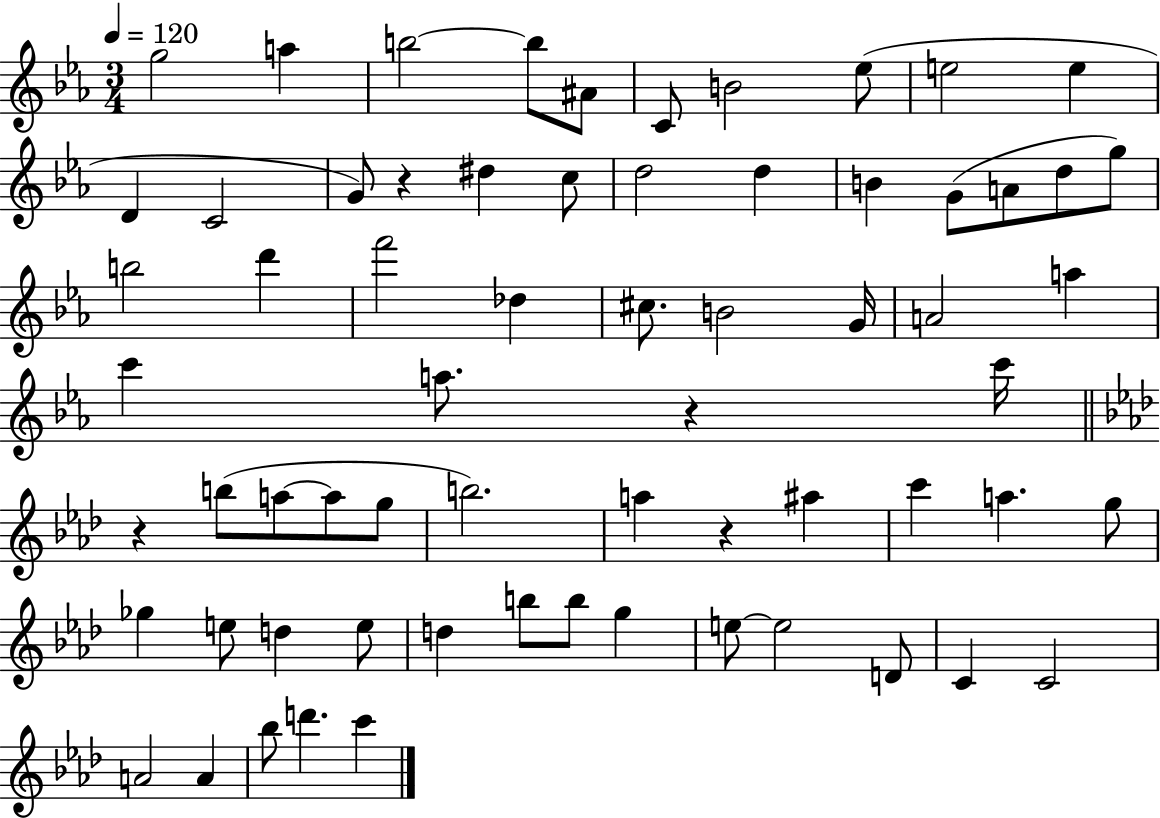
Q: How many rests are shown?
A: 4